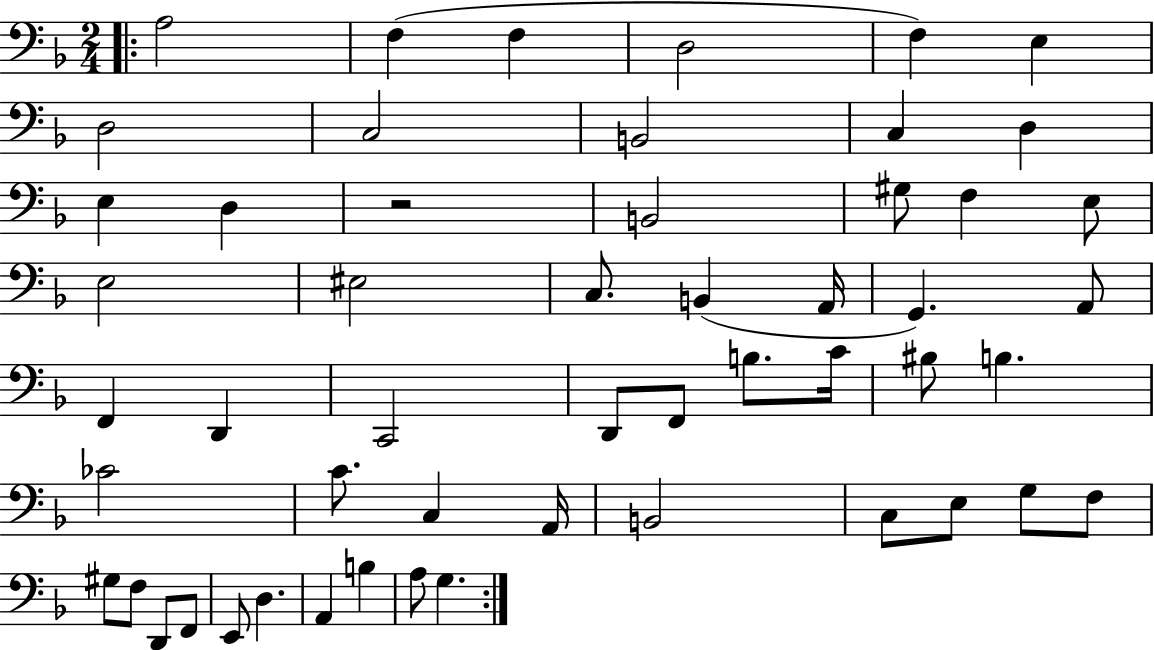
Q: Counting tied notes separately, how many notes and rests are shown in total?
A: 53